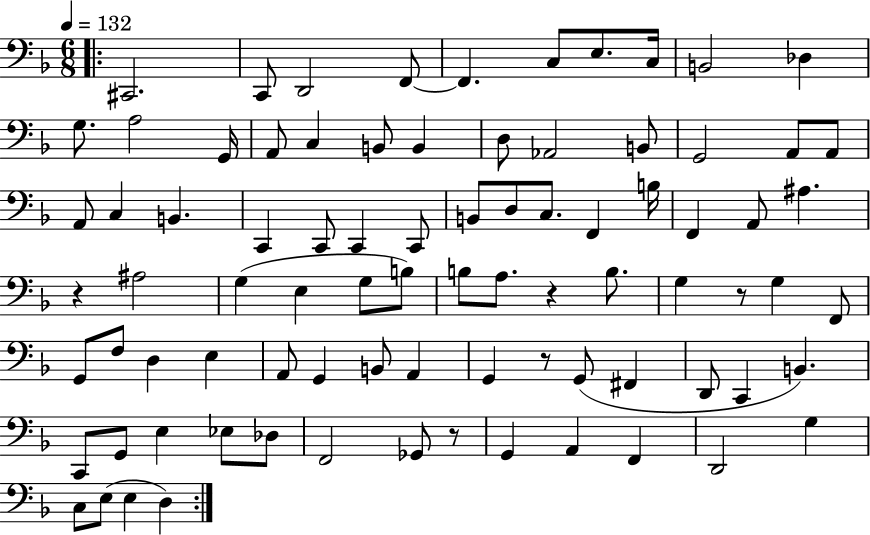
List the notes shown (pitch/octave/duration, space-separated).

C#2/h. C2/e D2/h F2/e F2/q. C3/e E3/e. C3/s B2/h Db3/q G3/e. A3/h G2/s A2/e C3/q B2/e B2/q D3/e Ab2/h B2/e G2/h A2/e A2/e A2/e C3/q B2/q. C2/q C2/e C2/q C2/e B2/e D3/e C3/e. F2/q B3/s F2/q A2/e A#3/q. R/q A#3/h G3/q E3/q G3/e B3/e B3/e A3/e. R/q B3/e. G3/q R/e G3/q F2/e G2/e F3/e D3/q E3/q A2/e G2/q B2/e A2/q G2/q R/e G2/e F#2/q D2/e C2/q B2/q. C2/e G2/e E3/q Eb3/e Db3/e F2/h Gb2/e R/e G2/q A2/q F2/q D2/h G3/q C3/e E3/e E3/q D3/q